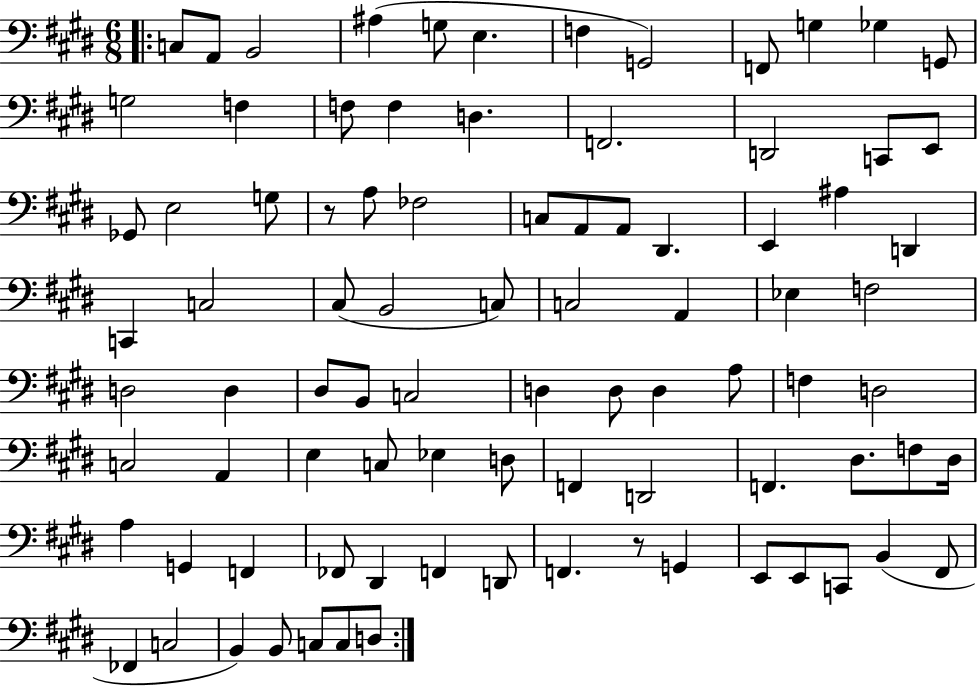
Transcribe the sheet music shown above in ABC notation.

X:1
T:
M:6/8
L:1/8
K:E clef=bass
|: =C, A,, B,,4 | (^A,2 =G, E,3 | =F,2 =G,,4) | =F,, =G,2 _G,2 =G,, |
=G,4 =F,2 | =F, =F,2 =D,3 | =F,,6 | =D,,4 =C,, E,, |
_G,, E,4 =G, | z A, _F,4 | =C, A,, A,, D,,3 | E,,2 ^A,2 =D,,2 |
=C,,2 =C,4 | (C, B,,4 =C,) | =C,4 A,,2 | _E,2 =F,4 |
=D,4 =D,2 | D, B,, =C,4 | =D,2 =D, =D,2 A, | =F,2 =D,4 |
=C,4 A,,2 | E,2 =C, _E,2 =D, | =F,,2 =D,,4 | =F,,3 D,3/2 =F, D,/2 |
A,2 =G,,2 =F,,2 | _F,, D,,2 =F,,2 =D,, | =F,,3 z =G,,2 | E,, E,, =C,, (B,,2 F,, |
_F,,2 =C,4 | B,,2) B,, =C, =C, =D, :|